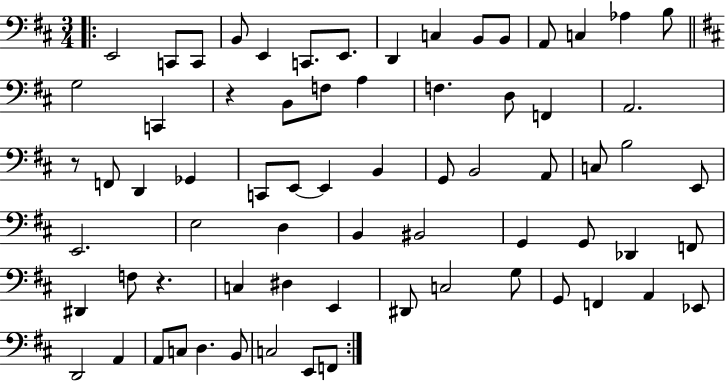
{
  \clef bass
  \numericTimeSignature
  \time 3/4
  \key d \major
  \repeat volta 2 { \bar ".|:" e,2 c,8 c,8 | b,8 e,4 c,8. e,8. | d,4 c4 b,8 b,8 | a,8 c4 aes4 b8 | \break \bar "||" \break \key b \minor g2 c,4 | r4 b,8 f8 a4 | f4. d8 f,4 | a,2. | \break r8 f,8 d,4 ges,4 | c,8 e,8~ e,4 b,4 | g,8 b,2 a,8 | c8 b2 e,8 | \break e,2. | e2 d4 | b,4 bis,2 | g,4 g,8 des,4 f,8 | \break dis,4 f8 r4. | c4 dis4 e,4 | dis,8 c2 g8 | g,8 f,4 a,4 ees,8 | \break d,2 a,4 | a,8 c8 d4. b,8 | c2 e,8 f,8 | }
}